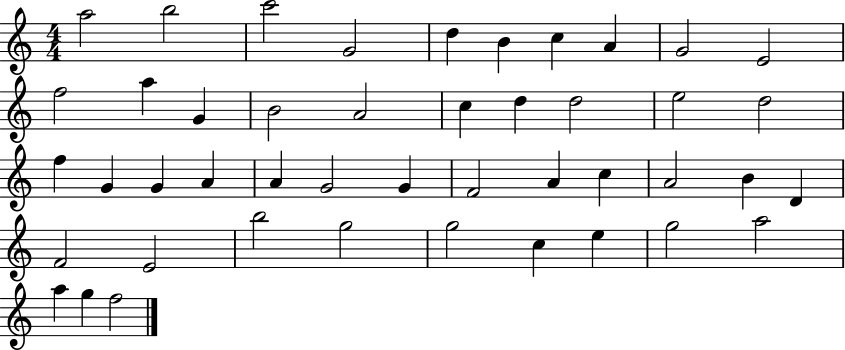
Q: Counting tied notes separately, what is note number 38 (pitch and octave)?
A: G5